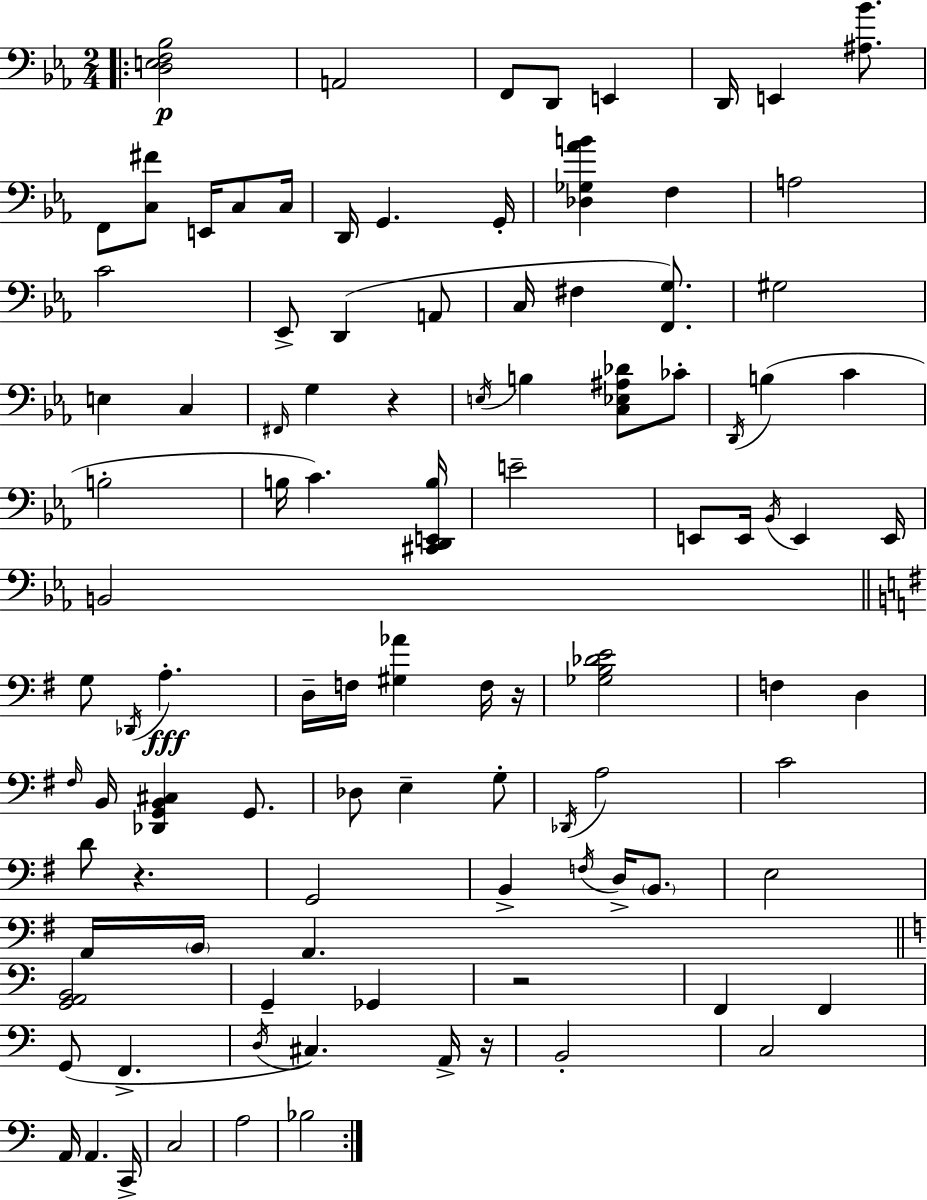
{
  \clef bass
  \numericTimeSignature
  \time 2/4
  \key c \minor
  \repeat volta 2 { \bar ".|:" <d e f bes>2\p | a,2 | f,8 d,8 e,4 | d,16 e,4 <ais bes'>8. | \break f,8 <c fis'>8 e,16 c8 c16 | d,16 g,4. g,16-. | <des ges aes' b'>4 f4 | a2 | \break c'2 | ees,8-> d,4( a,8 | c16 fis4 <f, g>8.) | gis2 | \break e4 c4 | \grace { fis,16 } g4 r4 | \acciaccatura { e16 } b4 <c ees ais des'>8 ces'8-. | \acciaccatura { d,16 } b4( c'4 | \break b2-. | b16 c'4.) <cis, d, e, b>16 | e'2-- | e,8 e,16 \acciaccatura { bes,16 } e,4 e,16 | \break b,2 | \bar "||" \break \key e \minor g8 \acciaccatura { des,16 }\fff a4.-. | d16-- f16 <gis aes'>4 f16 r16 | <ges b des' e'>2 | f4 d4 | \break \grace { fis16 } b,16 <des, g, b, cis>4 g,8. | des8 e4-- g8-. | \acciaccatura { des,16 } a2 | c'2 | \break d'8 r4. | g,2 | b,4-> \acciaccatura { f16 } d16-> \parenthesize b,8. | e2 | \break a,16 \parenthesize b,16 a,4. | \bar "||" \break \key c \major <g, a, b,>2 | g,4-- ges,4 | r2 | f,4 f,4 | \break g,8( f,4.-> | \acciaccatura { d16 } cis4.) a,16-> r16 | b,2-. | c2 | \break a,16 a,4. c,16-> | c2 | a2 | bes2 | \break }
}